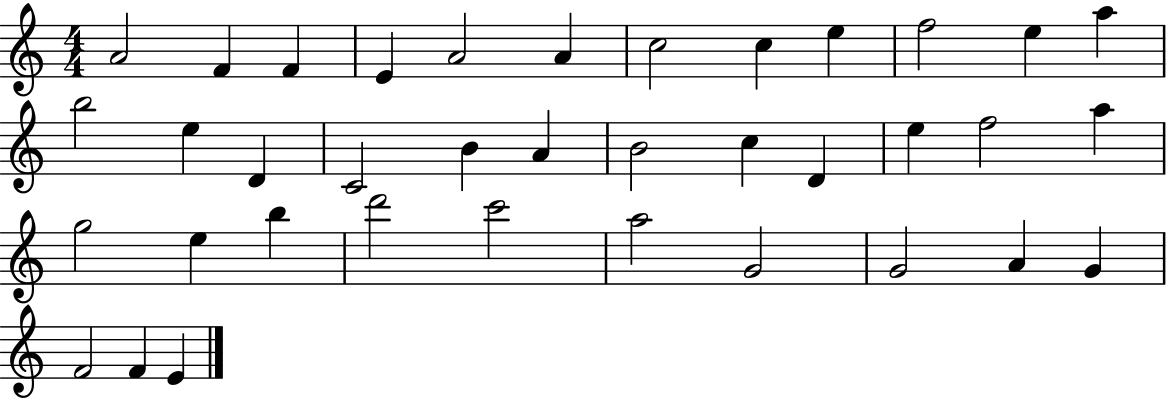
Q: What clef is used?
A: treble